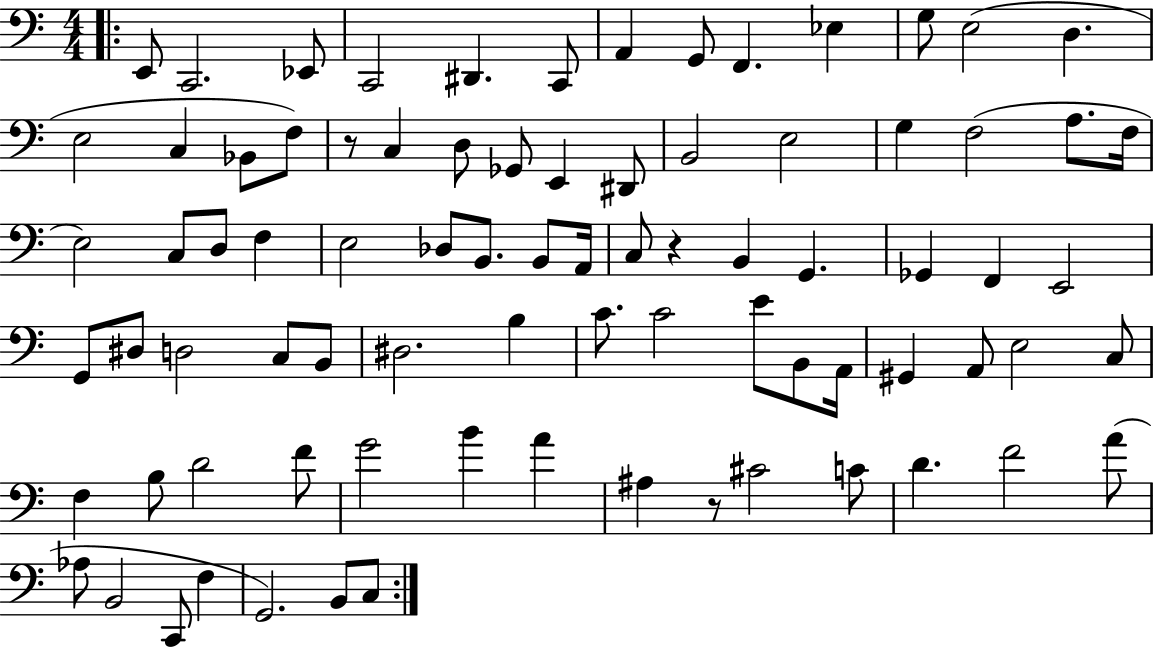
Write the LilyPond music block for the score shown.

{
  \clef bass
  \numericTimeSignature
  \time 4/4
  \key c \major
  \repeat volta 2 { \bar ".|:" e,8 c,2. ees,8 | c,2 dis,4. c,8 | a,4 g,8 f,4. ees4 | g8 e2( d4. | \break e2 c4 bes,8 f8) | r8 c4 d8 ges,8 e,4 dis,8 | b,2 e2 | g4 f2( a8. f16 | \break e2) c8 d8 f4 | e2 des8 b,8. b,8 a,16 | c8 r4 b,4 g,4. | ges,4 f,4 e,2 | \break g,8 dis8 d2 c8 b,8 | dis2. b4 | c'8. c'2 e'8 b,8 a,16 | gis,4 a,8 e2 c8 | \break f4 b8 d'2 f'8 | g'2 b'4 a'4 | ais4 r8 cis'2 c'8 | d'4. f'2 a'8( | \break aes8 b,2 c,8 f4 | g,2.) b,8 c8 | }
}